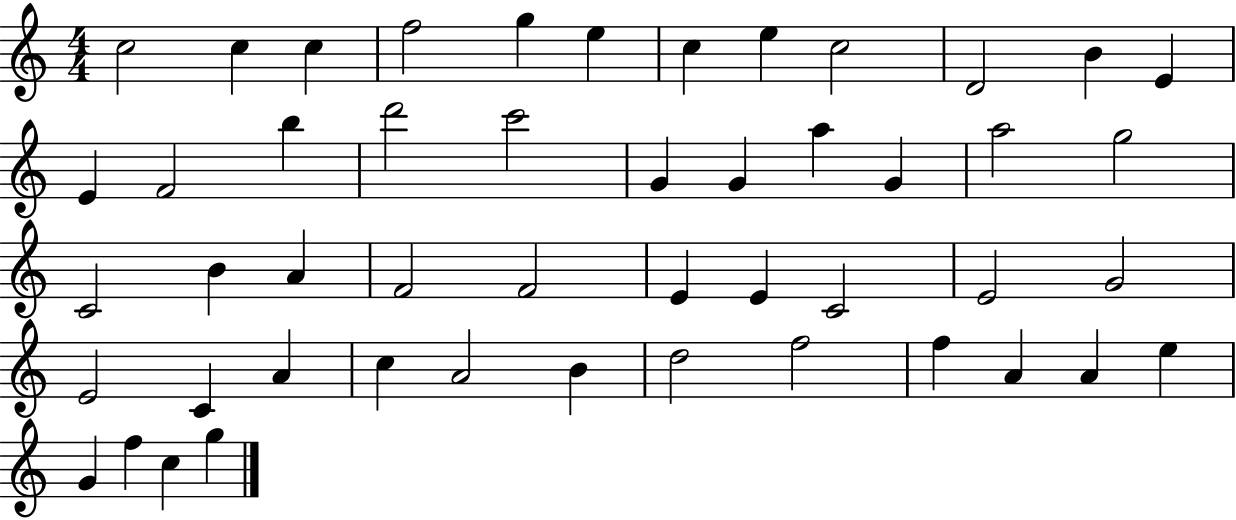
{
  \clef treble
  \numericTimeSignature
  \time 4/4
  \key c \major
  c''2 c''4 c''4 | f''2 g''4 e''4 | c''4 e''4 c''2 | d'2 b'4 e'4 | \break e'4 f'2 b''4 | d'''2 c'''2 | g'4 g'4 a''4 g'4 | a''2 g''2 | \break c'2 b'4 a'4 | f'2 f'2 | e'4 e'4 c'2 | e'2 g'2 | \break e'2 c'4 a'4 | c''4 a'2 b'4 | d''2 f''2 | f''4 a'4 a'4 e''4 | \break g'4 f''4 c''4 g''4 | \bar "|."
}